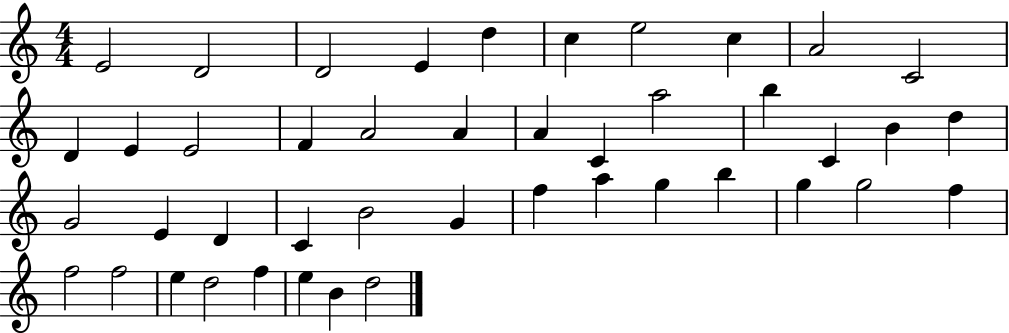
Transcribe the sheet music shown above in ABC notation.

X:1
T:
M:4/4
L:1/8
K:C
E4 D4 | D4 E2 d2 | c2 e4 c2 | A4 C4 |
D2 E2 E4 | F2 A4 A2 | A2 C2 a4 | b2 C2 B2 d2 |
G4 E2 D2 | C2 B4 G2 | f2 a2 g2 b2 | g2 g4 f2 |
f4 f4 | e2 d4 f2 | e2 B2 d4 |]